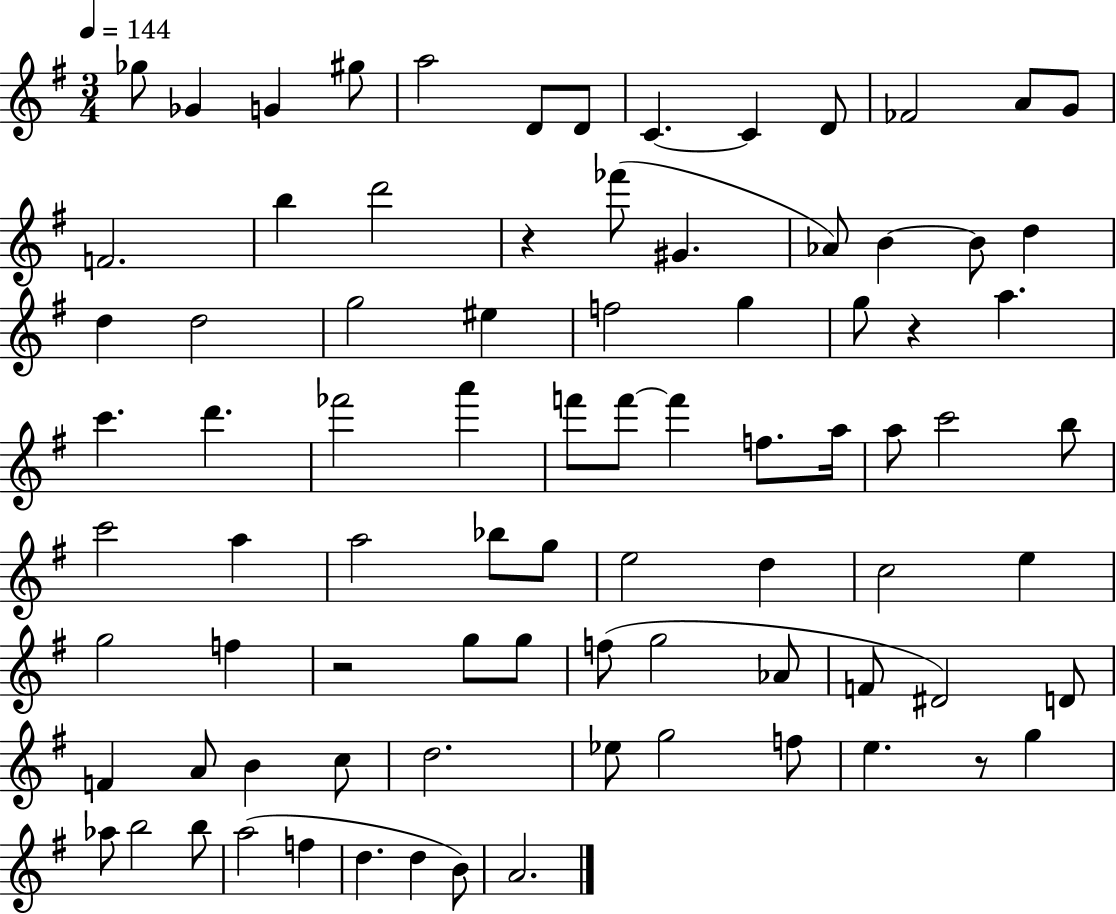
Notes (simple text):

Gb5/e Gb4/q G4/q G#5/e A5/h D4/e D4/e C4/q. C4/q D4/e Fb4/h A4/e G4/e F4/h. B5/q D6/h R/q Fb6/e G#4/q. Ab4/e B4/q B4/e D5/q D5/q D5/h G5/h E#5/q F5/h G5/q G5/e R/q A5/q. C6/q. D6/q. Fb6/h A6/q F6/e F6/e F6/q F5/e. A5/s A5/e C6/h B5/e C6/h A5/q A5/h Bb5/e G5/e E5/h D5/q C5/h E5/q G5/h F5/q R/h G5/e G5/e F5/e G5/h Ab4/e F4/e D#4/h D4/e F4/q A4/e B4/q C5/e D5/h. Eb5/e G5/h F5/e E5/q. R/e G5/q Ab5/e B5/h B5/e A5/h F5/q D5/q. D5/q B4/e A4/h.